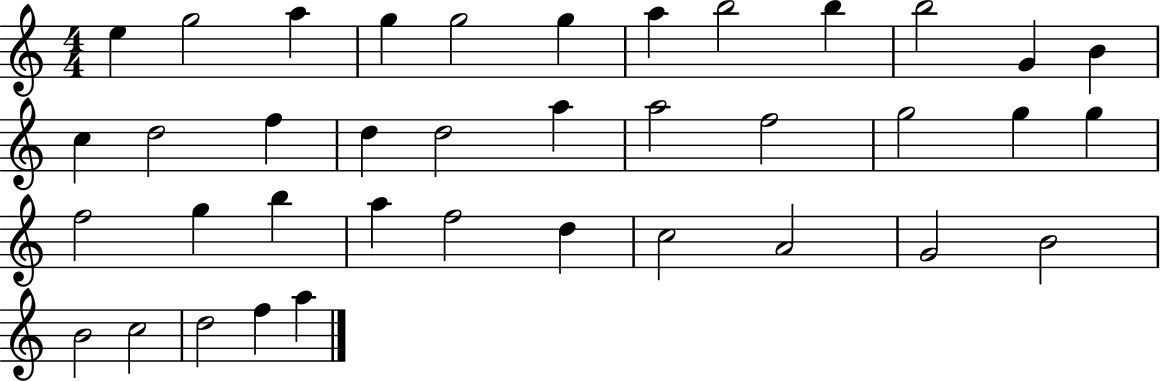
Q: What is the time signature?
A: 4/4